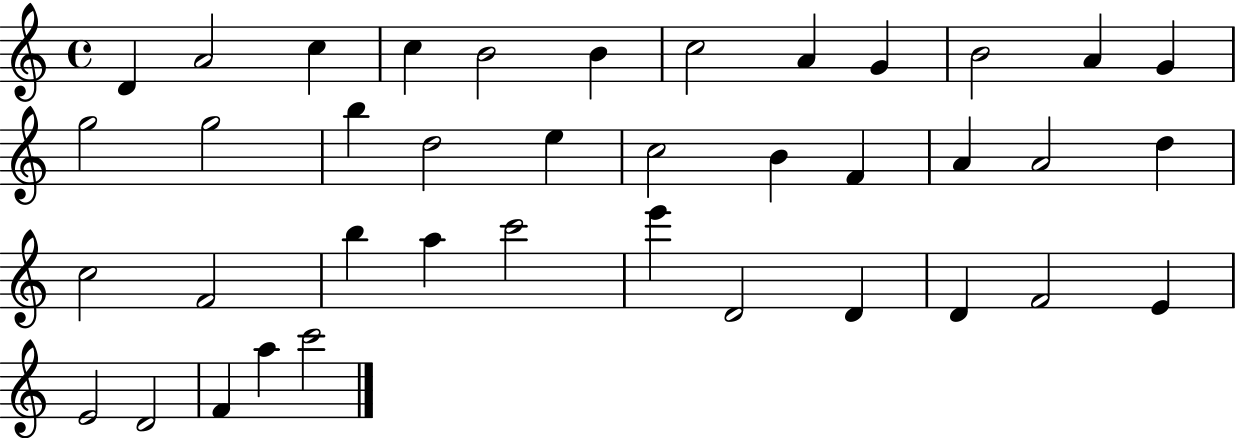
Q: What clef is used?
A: treble